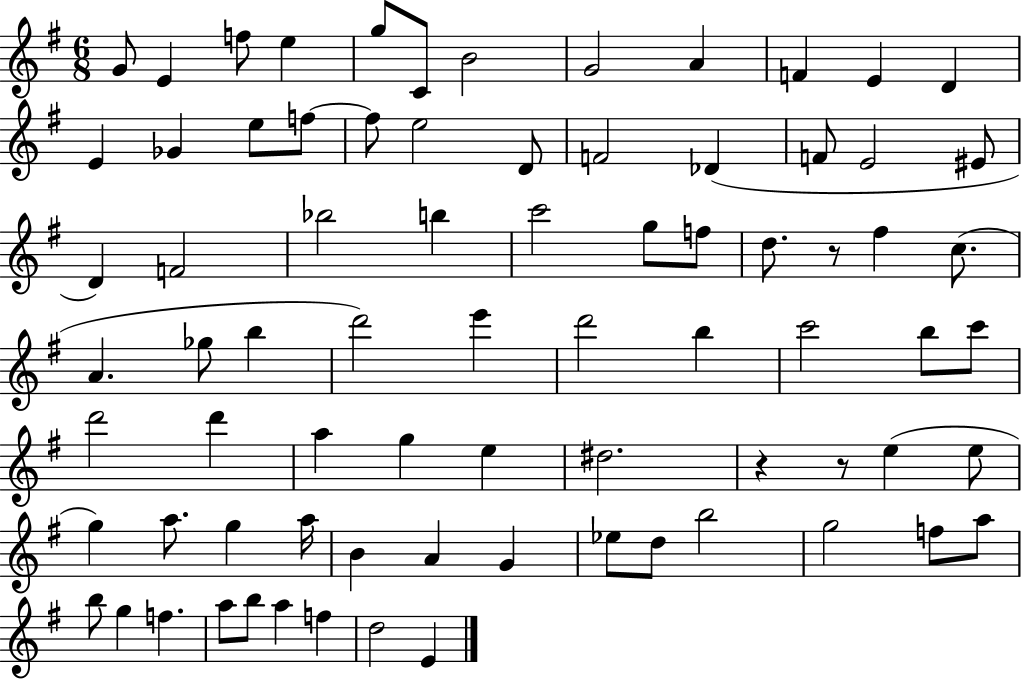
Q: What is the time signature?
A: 6/8